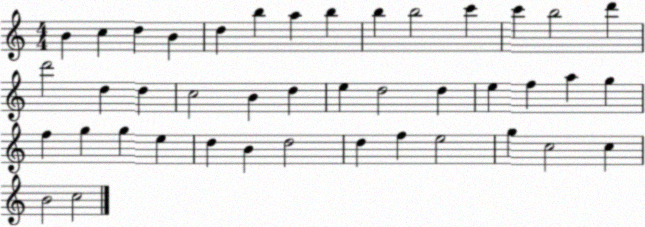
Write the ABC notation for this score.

X:1
T:
M:4/4
L:1/8
K:C
B2 c2 d2 B2 | d2 b2 a2 b2 | b2 b4 c'2 | c'2 b4 d'2 |
d'4 d2 d2 | c4 B2 d2 | e2 d4 d2 | e2 f2 a2 g2 |
f2 g2 g2 e2 | d2 B2 d4 | d2 f2 e4 | g2 c4 c2 |
B4 c4 |]